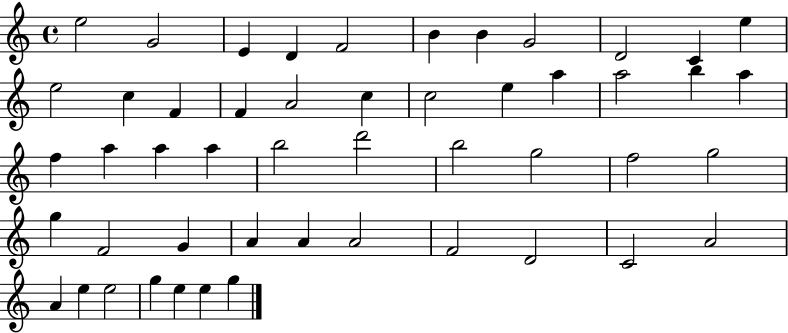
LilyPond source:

{
  \clef treble
  \time 4/4
  \defaultTimeSignature
  \key c \major
  e''2 g'2 | e'4 d'4 f'2 | b'4 b'4 g'2 | d'2 c'4 e''4 | \break e''2 c''4 f'4 | f'4 a'2 c''4 | c''2 e''4 a''4 | a''2 b''4 a''4 | \break f''4 a''4 a''4 a''4 | b''2 d'''2 | b''2 g''2 | f''2 g''2 | \break g''4 f'2 g'4 | a'4 a'4 a'2 | f'2 d'2 | c'2 a'2 | \break a'4 e''4 e''2 | g''4 e''4 e''4 g''4 | \bar "|."
}